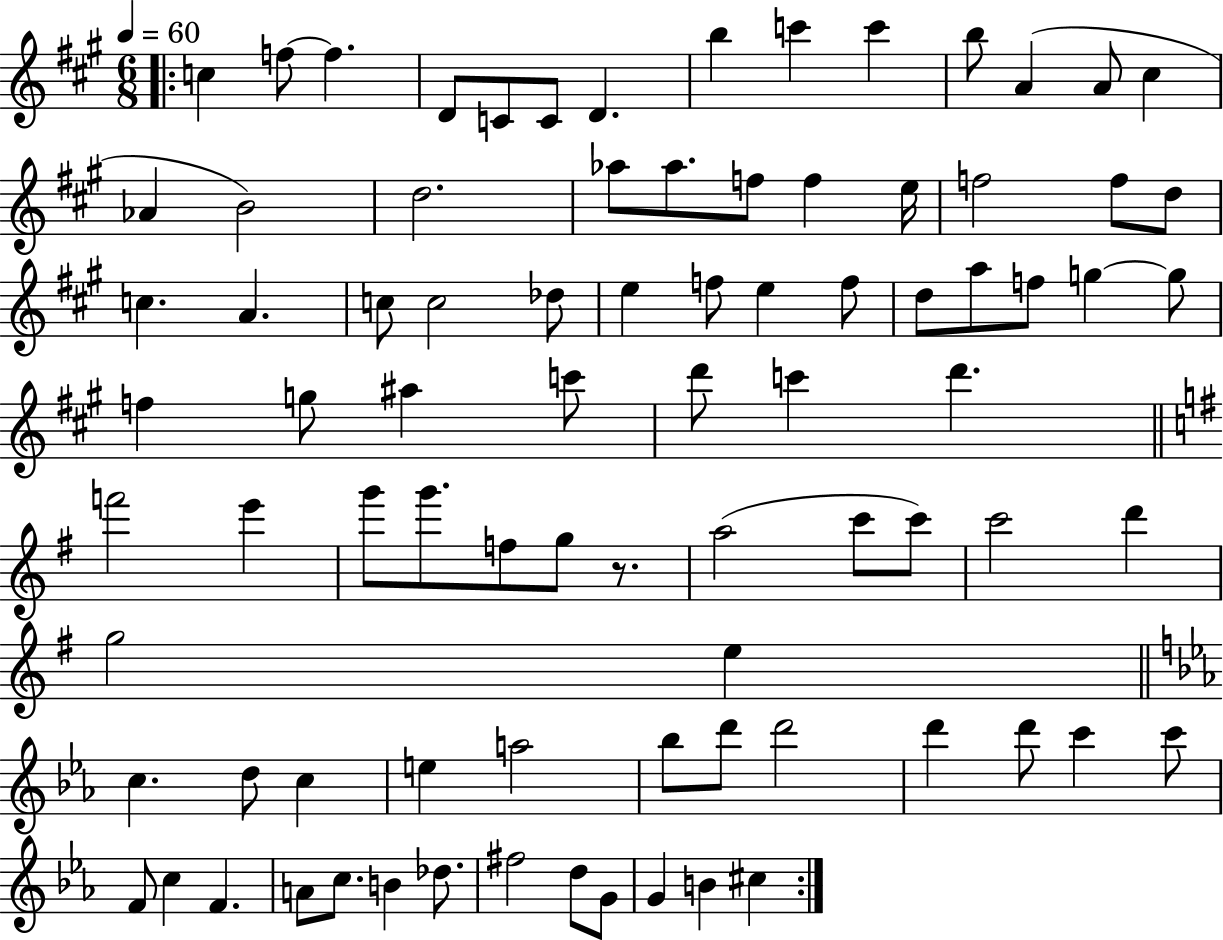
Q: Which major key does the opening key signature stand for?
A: A major